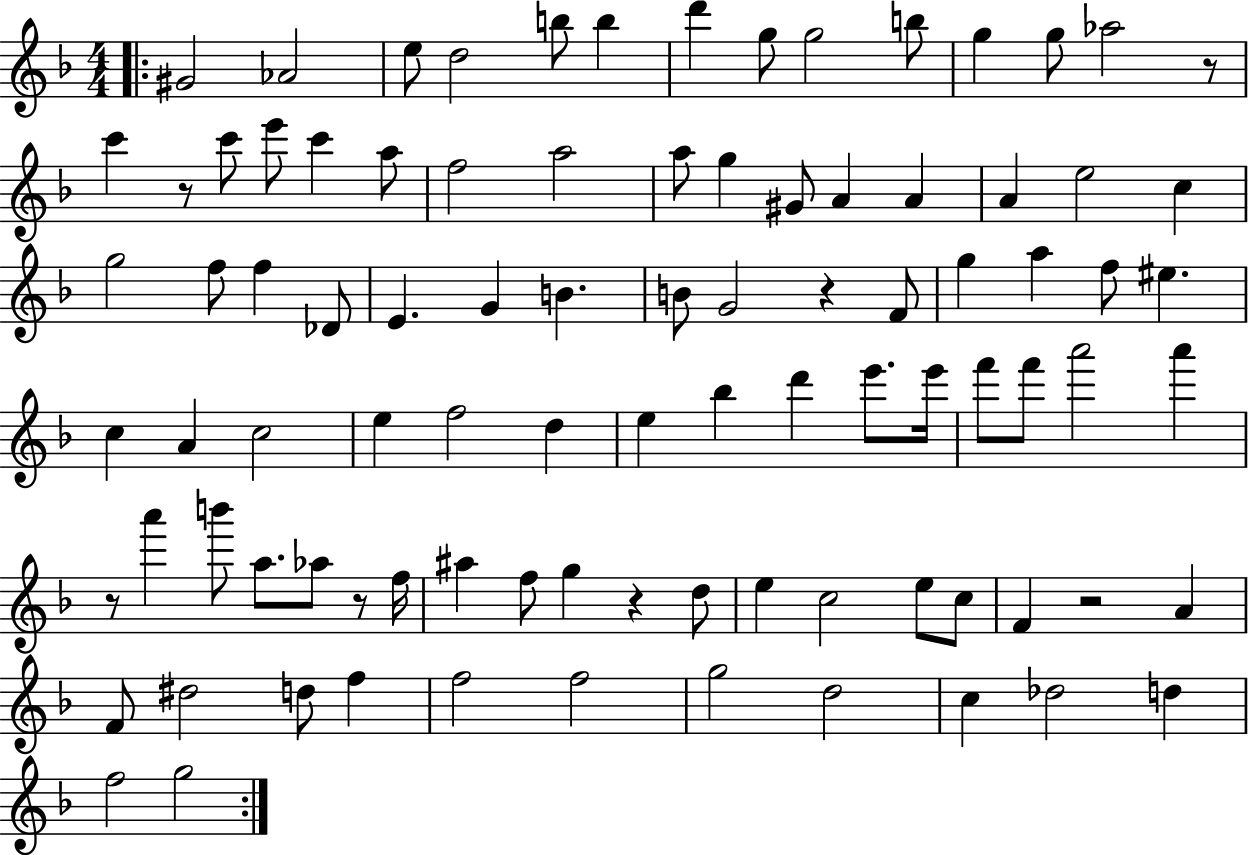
{
  \clef treble
  \numericTimeSignature
  \time 4/4
  \key f \major
  \repeat volta 2 { \bar ".|:" gis'2 aes'2 | e''8 d''2 b''8 b''4 | d'''4 g''8 g''2 b''8 | g''4 g''8 aes''2 r8 | \break c'''4 r8 c'''8 e'''8 c'''4 a''8 | f''2 a''2 | a''8 g''4 gis'8 a'4 a'4 | a'4 e''2 c''4 | \break g''2 f''8 f''4 des'8 | e'4. g'4 b'4. | b'8 g'2 r4 f'8 | g''4 a''4 f''8 eis''4. | \break c''4 a'4 c''2 | e''4 f''2 d''4 | e''4 bes''4 d'''4 e'''8. e'''16 | f'''8 f'''8 a'''2 a'''4 | \break r8 a'''4 b'''8 a''8. aes''8 r8 f''16 | ais''4 f''8 g''4 r4 d''8 | e''4 c''2 e''8 c''8 | f'4 r2 a'4 | \break f'8 dis''2 d''8 f''4 | f''2 f''2 | g''2 d''2 | c''4 des''2 d''4 | \break f''2 g''2 | }
}